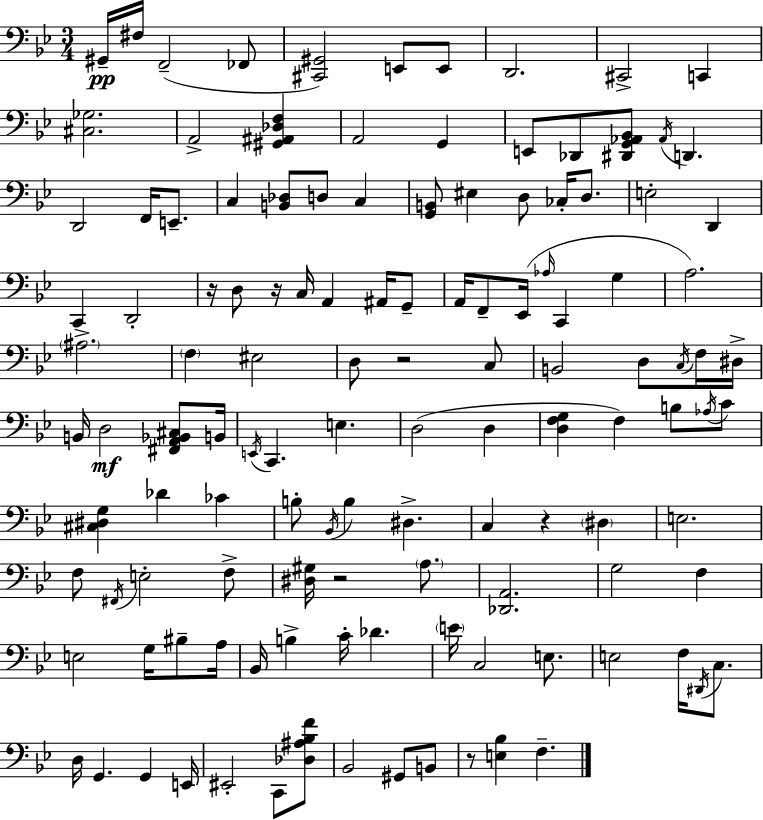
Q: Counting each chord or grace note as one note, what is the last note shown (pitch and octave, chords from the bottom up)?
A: F3